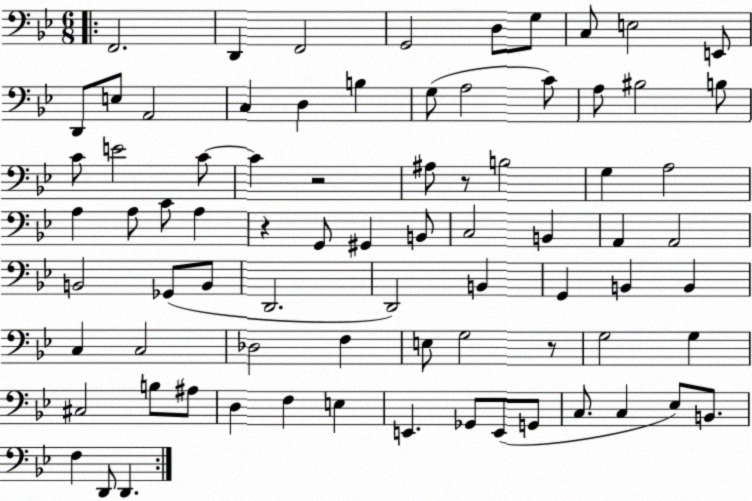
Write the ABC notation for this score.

X:1
T:
M:6/8
L:1/8
K:Bb clef=bass
|: F,,6 | D,,2 F,,4 | G,,4 D, G, | C, =E,4 =E,, |
D,, =E, A,,4 | C,2 D,2 =B,2 | (G, A,4 C) | A, ^B,4 =B, |
C =E4 C- | C2 z4 | ^A, z =B,4 | G,2 A,4 |
A,2 A, C A,2 | z2 G,, ^G,,2 =B,, | C,4 =B,,2 | A,,2 A,,4 |
=B,,4 (_G,, =B,, | D,,6 | D,,4) =B,,2 | G,,2 =B,,2 =B,,2 |
C,2 C,4 | _D,4 F,2 | =E, G,4 z | G,4 G,2 |
^C,4 =B, ^A, | D,2 F,2 =E,2 | =E,,3 _G,, (=E,, =G,, | C,3/2 C,2 E,) =B,,3/2 |
F,2 D,, D,,3 :|